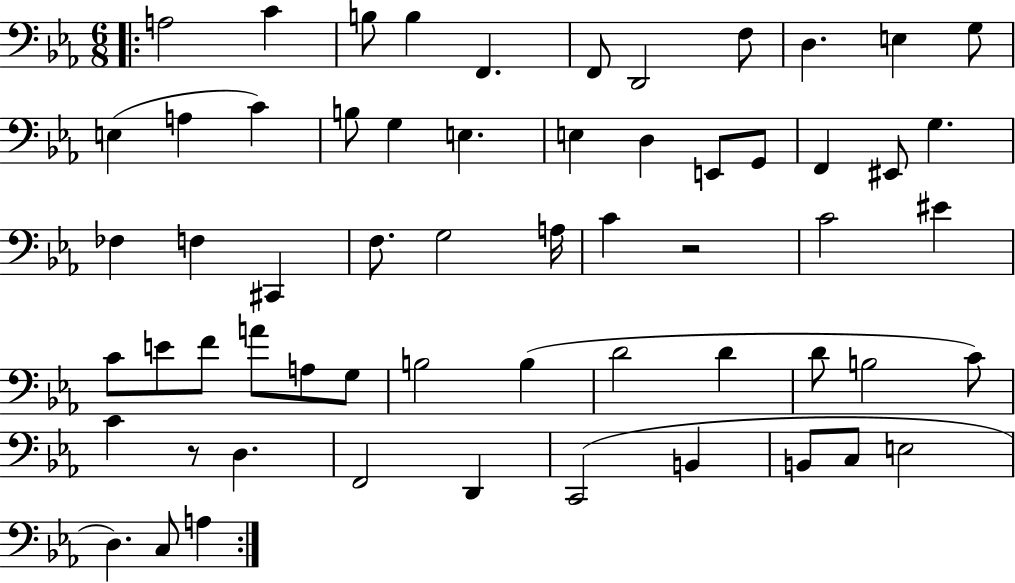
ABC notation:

X:1
T:
M:6/8
L:1/8
K:Eb clef=bass
|: =A,4 C2 | =B, =B,2 F,,3 | F,, D,,4 F, | D,3 =E,2 G, |
(=E,2 =A,2 C2) | =B, G,2 =E,3 | =E,2 D,2 =E,, G,, | F,,2 ^E,, G,3 |
_F,2 =F,2 ^C,,2 | F,3/2 G,4 =A,/2 | C2 z4 | C4 ^E2 |
C =E F =A =A, G, | =B,4 (=B,2 | D4 D2 | D =B,4 C) |
C2 z D,3 | F,,4 D,,2 | (C,,4 =B,,2 | =B,, C, =E,4 |
D,3) C, =A,2 :|